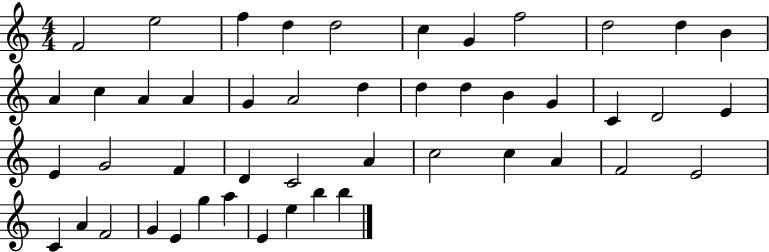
X:1
T:
M:4/4
L:1/8
K:C
F4 e4 | f2 d2 d4 | c2 G2 f4 | d4 d2 B2 |
A2 c2 A2 A2 | G2 A4 d2 | d2 d2 B2 G2 | C2 D4 E2 |
E2 G4 F2 | D2 C4 A2 | c4 c2 A2 | F4 E4 |
C2 A2 F4 | G2 E2 g2 a2 | E2 e2 b2 b2 |]